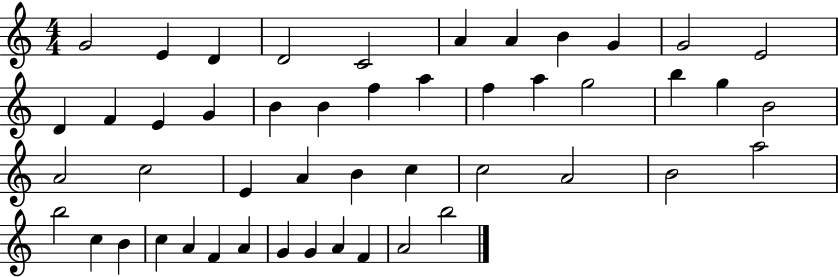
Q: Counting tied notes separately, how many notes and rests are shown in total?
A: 48